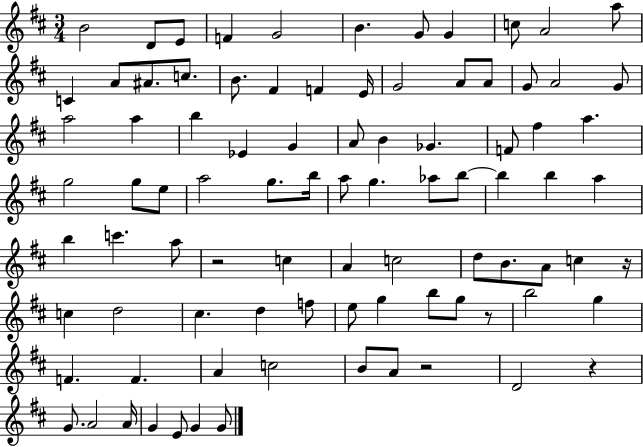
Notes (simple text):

B4/h D4/e E4/e F4/q G4/h B4/q. G4/e G4/q C5/e A4/h A5/e C4/q A4/e A#4/e. C5/e. B4/e. F#4/q F4/q E4/s G4/h A4/e A4/e G4/e A4/h G4/e A5/h A5/q B5/q Eb4/q G4/q A4/e B4/q Gb4/q. F4/e F#5/q A5/q. G5/h G5/e E5/e A5/h G5/e. B5/s A5/e G5/q. Ab5/e B5/e B5/q B5/q A5/q B5/q C6/q. A5/e R/h C5/q A4/q C5/h D5/e B4/e. A4/e C5/q R/s C5/q D5/h C#5/q. D5/q F5/e E5/e G5/q B5/e G5/e R/e B5/h G5/q F4/q. F4/q. A4/q C5/h B4/e A4/e R/h D4/h R/q G4/e. A4/h A4/s G4/q E4/e G4/q G4/e